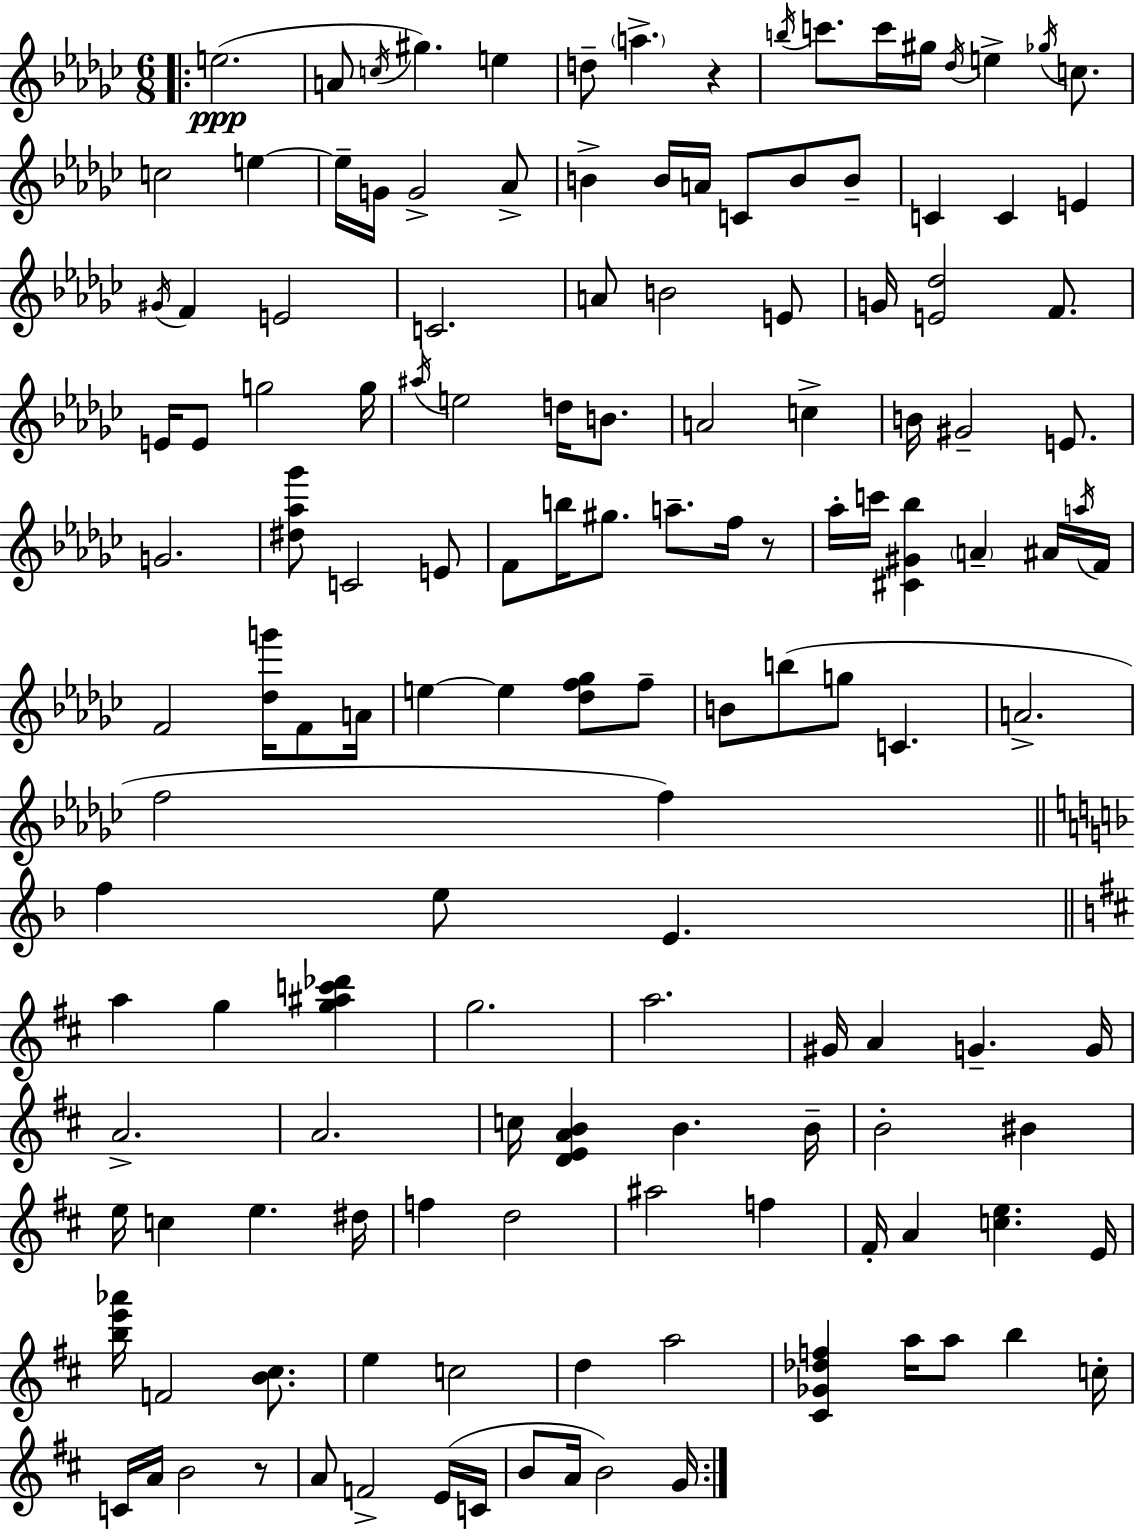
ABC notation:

X:1
T:
M:6/8
L:1/8
K:Ebm
|: (!ppp!=e6 | =A {/=c/2} ^g3) =e2 | !tenuto!=d !accent!=a3 z2 | {/=b/2} =c'3/2 =c'/2 ^g/2 {/d/2} !accent!=e2 {/_g/2} =c3/2 |
=c4 =e2- | !tenuto!=e/2 =G/2 !accent!=G4 !accent!A | !accent!=B2 =B/2 =A/2 =C =B !tenuto!=B | =C2 =C2 =E2 |
{/^G/2} F2 =E4 | =C6 | =A =B4 =E | =G/2 [=Ed]4 F3/2 |
=E/2 =E =g4 =g/2 | {/^a/2} =e4 =d/2 =B3/2 | =A4 !accent!=c2 | =B/2 !tenuto!^G4 =E3/2 |
=G6 | [^dag'] =C4 =E | F =b/2 ^g3/2 !tenuto!=a3/2 f/2 z | .a/2 =c'/2 [^C^Gb]2 !tenuto!=A2 ^A/2 {/=a/2} F/2 |
F4 [d=g']/2 F =A/2 | =e2- =e2 [dfg] !tenuto!f | =B (=b =g =C3 | !accent!=A6 |
f4 f2) ||
K:F
f2 e E3 ||
K:Bm
a2 g2 [g^a=c'_d']2 | g6 | a6 | ^G/2 A2 !tenuto!=G3 =G/2 |
!accent!A6 | A6 | =c/2 [DEAB]2 B3 !tenuto!B/2 | .B4 ^B2 |
e/2 =c2 e3 ^d/2 | =f2 d4 | ^a4 =f2 | .F/2 A2 [=ce]3 E/2 |
[be'_a']/2 =F4 [Bc]3/2 | e2 =c4 | d2 a4 | [C_G_d=f]2 a/2 a b2 .=c/2 |
=C/2 A/2 B4 z | A !accent!=F4 (E/2 =C/2 | B A/2 B4) G/2 :|